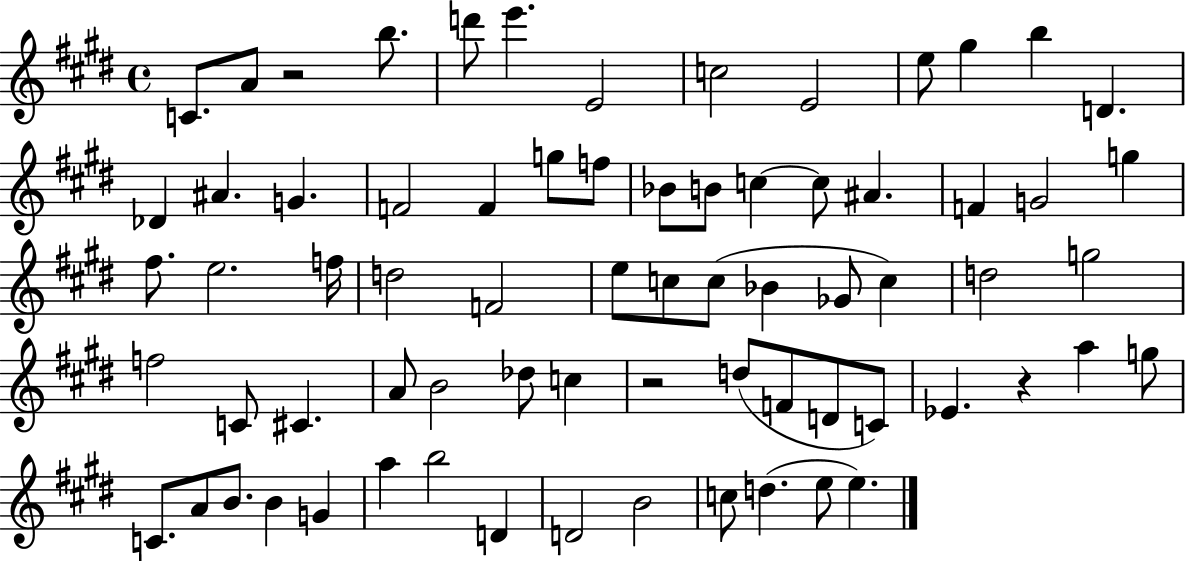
X:1
T:
M:C
L:1/8
K:E
=C3/2 A z4 b3/2 | =d' e'3 E4 | =c4 E4 | e g2 b2 =D3 |
_D2 ^A3 =G3 | =F4 =F2 =g =f | _B =B =c2- =c ^A3 | =F2 =G4 =g2 |
f3/2 e6 =f/2 | =d4 =F4 | e =c (=c _B2 _G =c2) | =d4 =g4 |
=f4 =C ^C3 | A B4 _d =c2 | z4 (=d =F =D =C) | _E3 z2 a2 =g |
=C3/2 A B3/2 B2 =G2 | a2 b4 =D2 | =D4 B4 | =c (=d3 e e3) |]